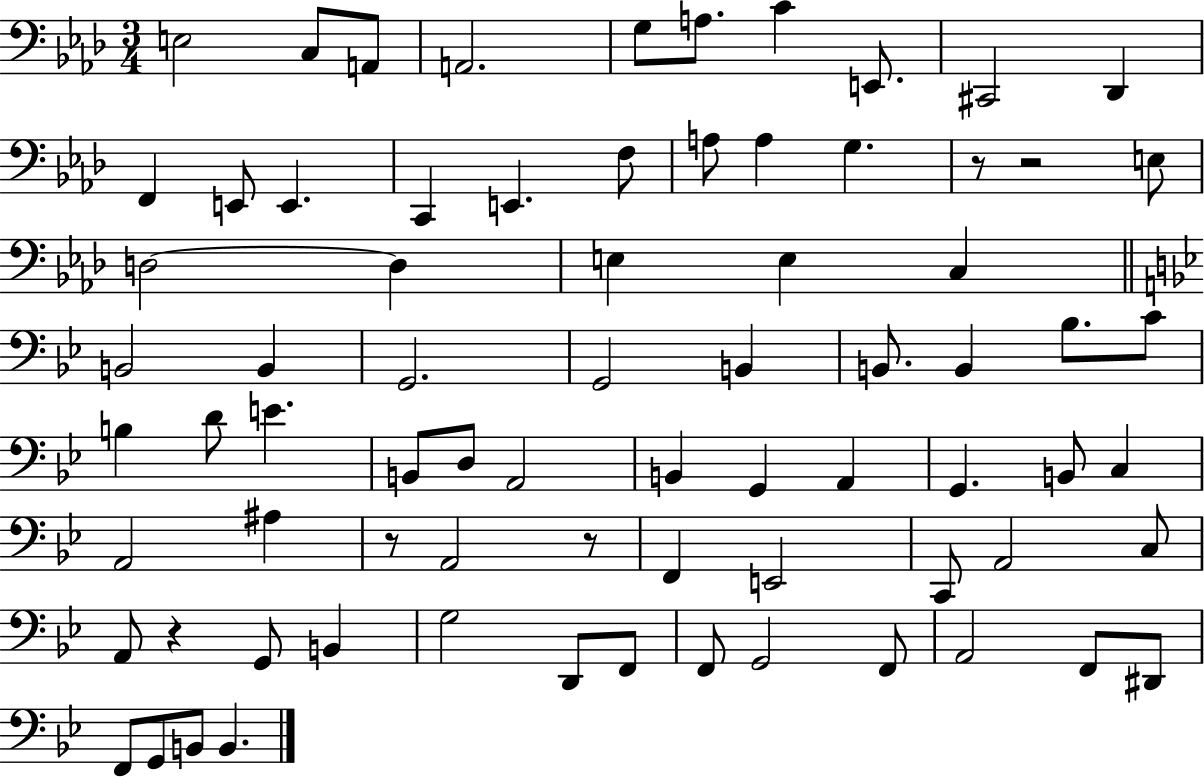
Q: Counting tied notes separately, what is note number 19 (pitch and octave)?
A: G3